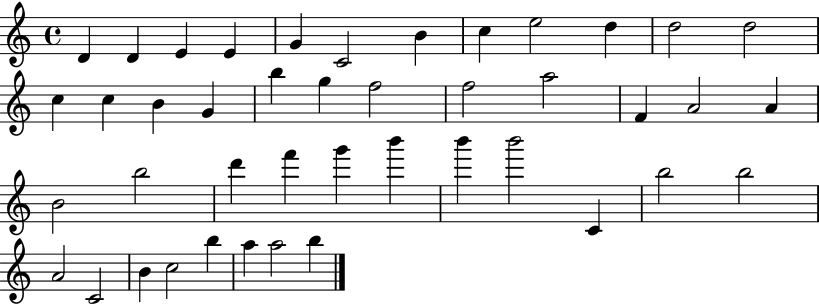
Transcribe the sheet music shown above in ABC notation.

X:1
T:
M:C
L:1/8
K:C
D2 D2 E2 E2 | G2 C4 B2 | c2 e4 d2 | d4 d4 |
c2 c2 B2 G2 | b2 g2 f4 | f4 a4 | F2 A4 A2 |
B4 b4 | d'2 f'2 g'2 b'2 | b'2 b'4 C2 | b4 b4 |
A4 C4 | B2 c4 b2 | a2 a4 b2 |]